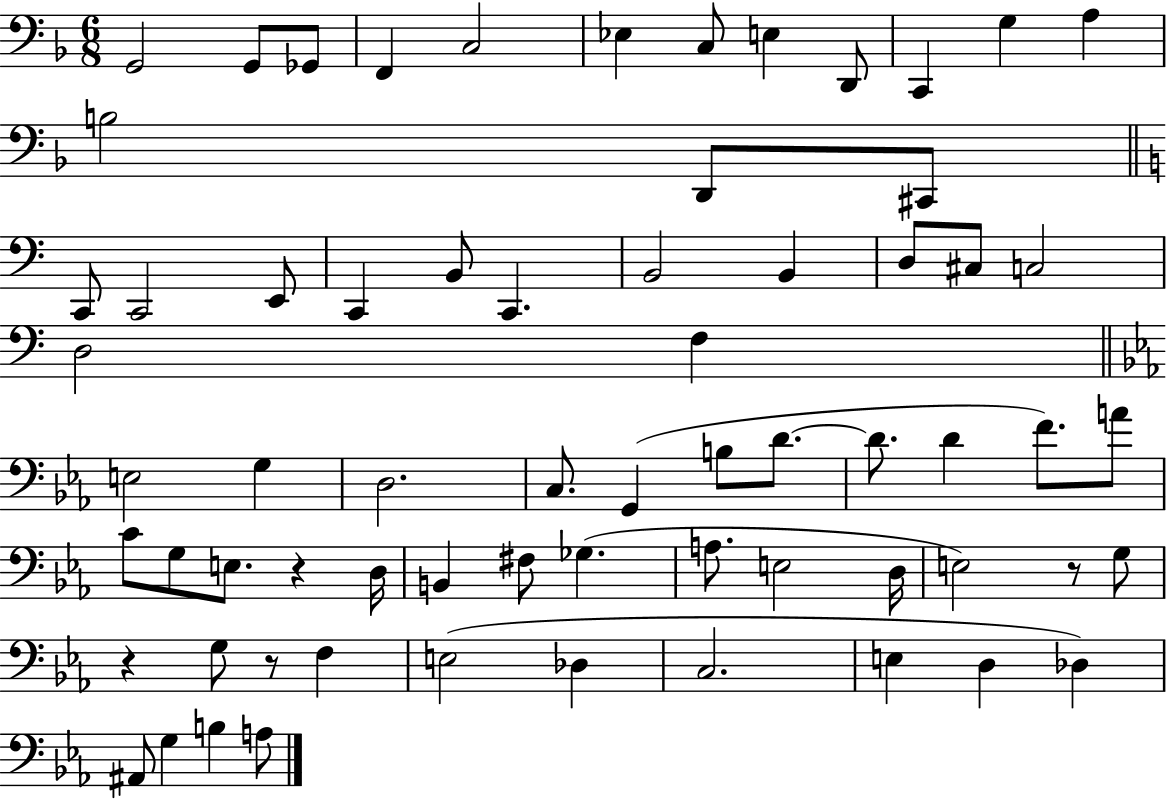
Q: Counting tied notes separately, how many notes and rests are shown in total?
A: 67